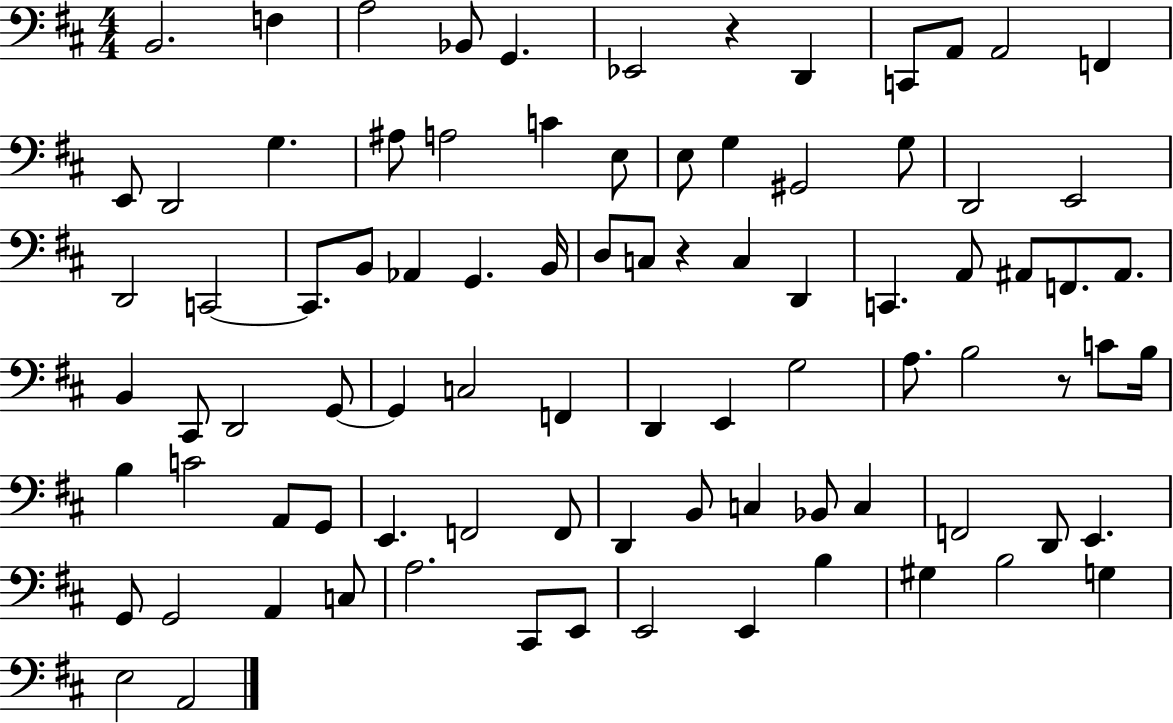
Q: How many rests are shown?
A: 3